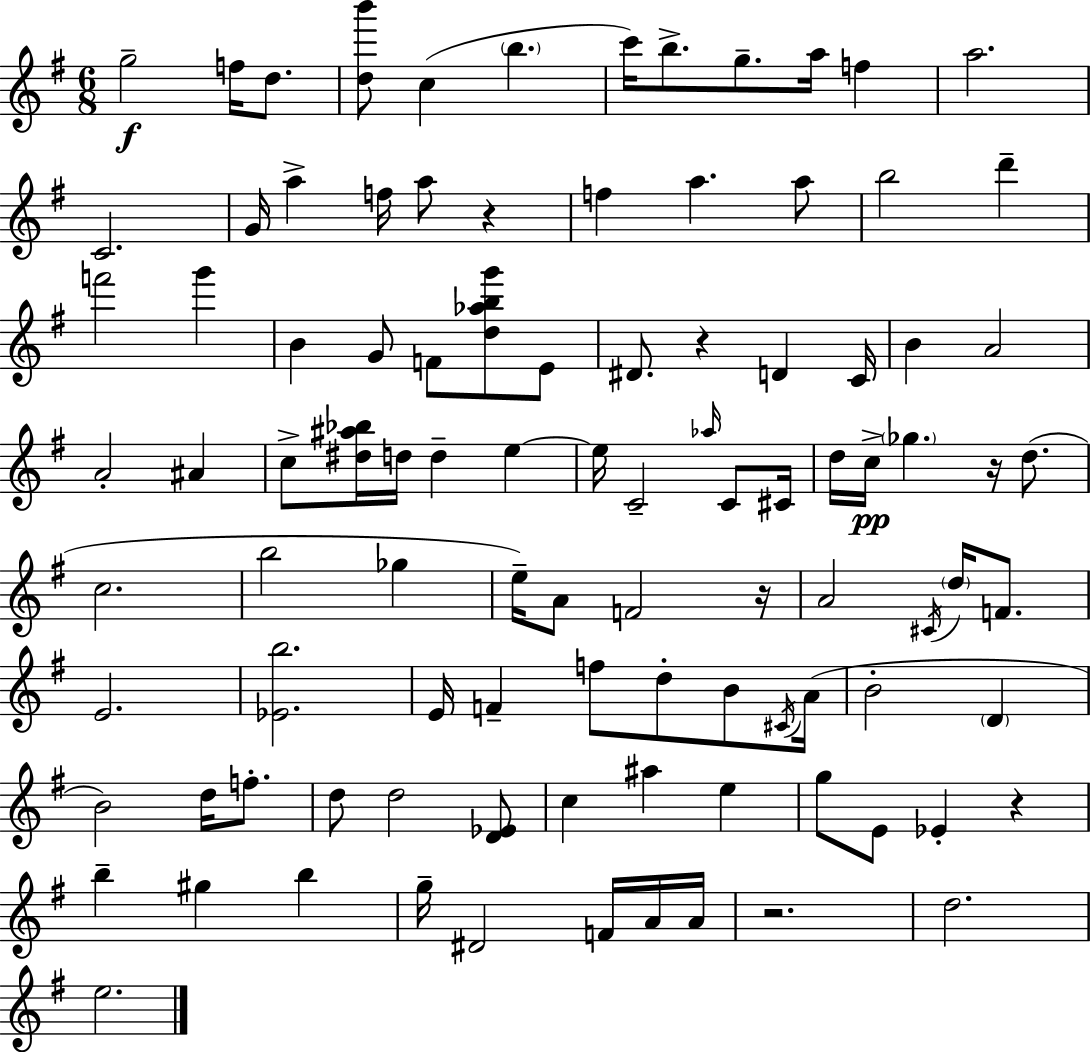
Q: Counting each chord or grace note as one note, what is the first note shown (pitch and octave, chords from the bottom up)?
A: G5